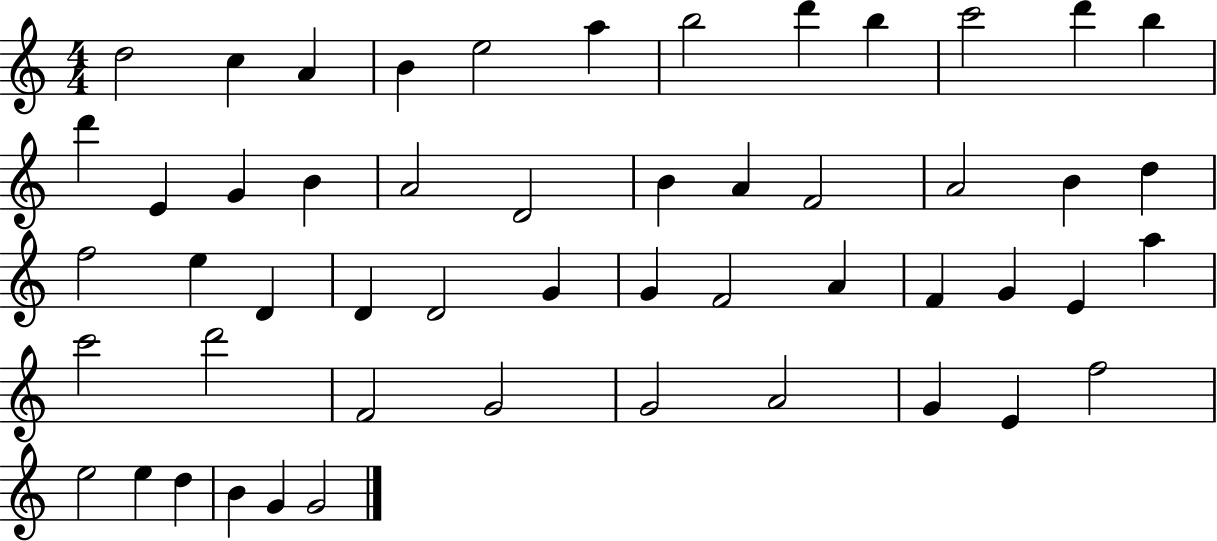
{
  \clef treble
  \numericTimeSignature
  \time 4/4
  \key c \major
  d''2 c''4 a'4 | b'4 e''2 a''4 | b''2 d'''4 b''4 | c'''2 d'''4 b''4 | \break d'''4 e'4 g'4 b'4 | a'2 d'2 | b'4 a'4 f'2 | a'2 b'4 d''4 | \break f''2 e''4 d'4 | d'4 d'2 g'4 | g'4 f'2 a'4 | f'4 g'4 e'4 a''4 | \break c'''2 d'''2 | f'2 g'2 | g'2 a'2 | g'4 e'4 f''2 | \break e''2 e''4 d''4 | b'4 g'4 g'2 | \bar "|."
}